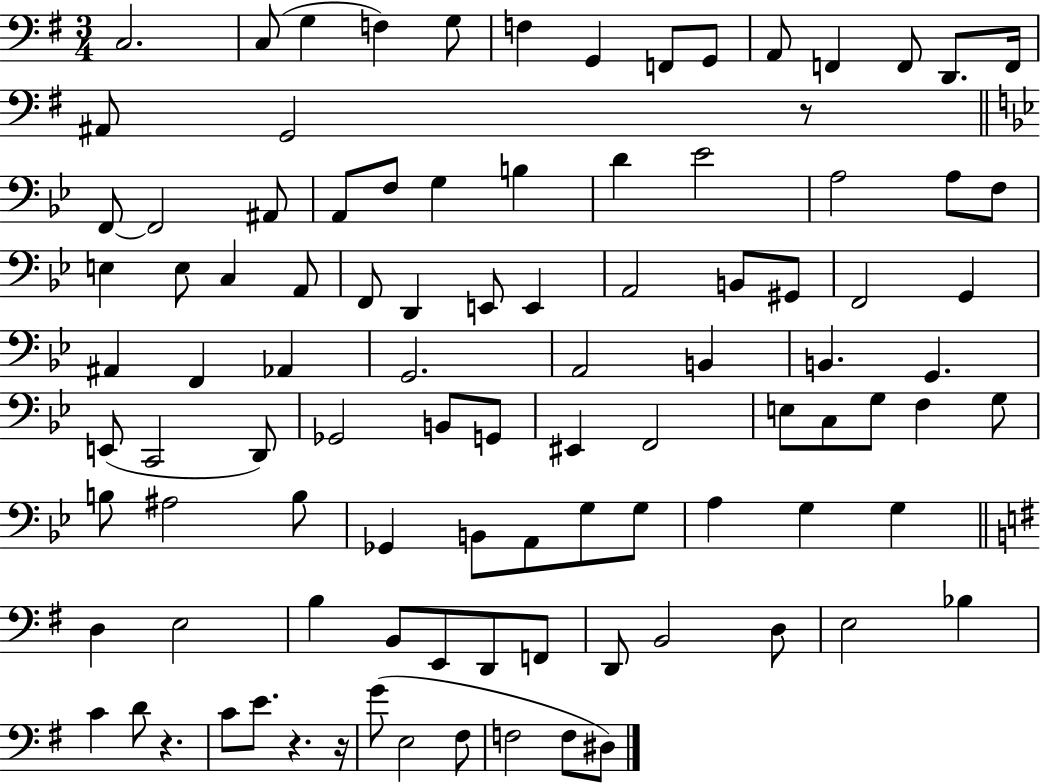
X:1
T:
M:3/4
L:1/8
K:G clef=bass
C,6 | (C, G,2 =F,2) G, | =F,2 G,,2 =F,, G,, | A,, =F,,2 =F,, D,,3/2 =F,,/2 |
^A,, G,,4 z ||
K:Bb clef=bass
F,,- F,,4 ^A,, | A,, F, G,2 =B,2 | D2 E4 | A,4 A, F, |
=E,2 =E, C,2 A,, | F,, D,,2 =E,, =E,,2 | A,,4 =B,, ^G,, | F,,4 G,,2 |
^A,,2 F,,2 _A,,2 | G,,6 | A,,4 =B,,2 | =B,,3 G,,3 |
(=E,, C,,4 D,,) | _G,,4 =B,, =G,, | ^E,,2 F,,4 | =E, C, G, F,2 G, |
=B, ^A,4 =B, | _G,,2 =B,, A,, =G, =G, | A,2 G,2 G,2 ||
K:Em clef=bass
D,2 E,4 | B,2 B,, E,, D,, =F,, | D,, B,,4 D, | E,4 _B,2 |
C2 D z3 | C E3/2 z3 z/2 | (G E,4 F, | =F,4 =F, ^D,) |]